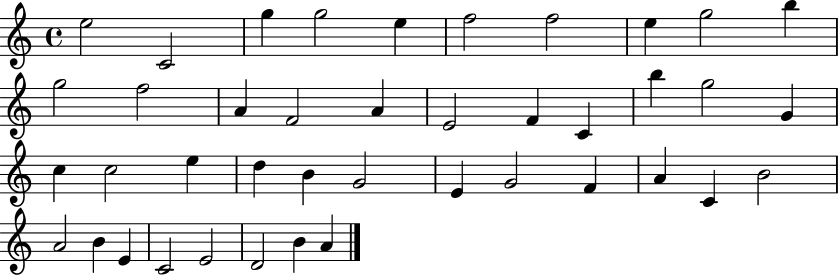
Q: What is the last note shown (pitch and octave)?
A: A4